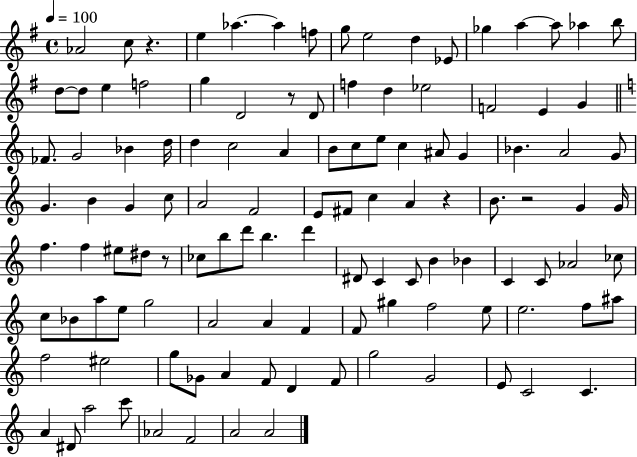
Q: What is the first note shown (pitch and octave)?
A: Ab4